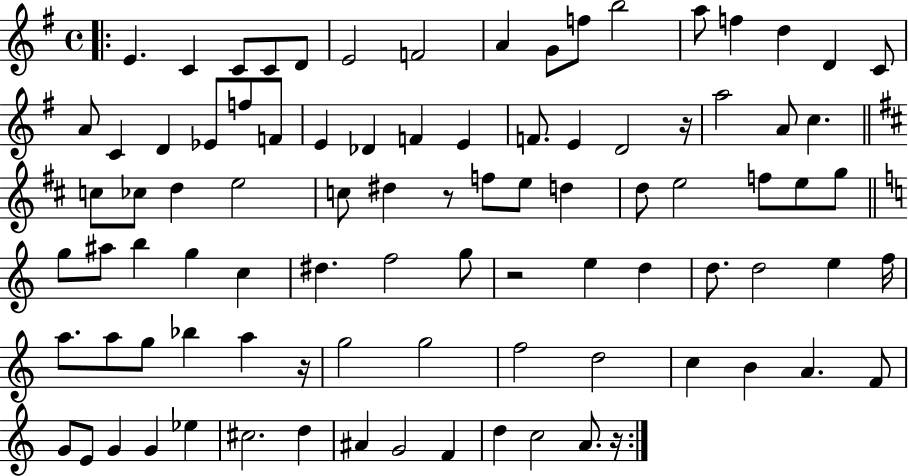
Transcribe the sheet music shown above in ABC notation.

X:1
T:
M:C
L:1/8
K:G
|: E3 C2 C C D | E4 =F4 | A2 G =f b4 | a =f2 d2 D2 C |
A C2 D2 _E =f =F | E2 _D2 =F2 E2 | =F3/2 E2 D4 z/2 | a4 A c3 ||
K:D
=c _c d2 e4 | =c ^d2 z =f e =d2 | d e4 =f e g ||
K:Am
g ^a b2 g2 c2 | ^d3 f4 g | z4 e2 d2 | d3/2 d4 e2 f/2 |
a3/2 a g _b2 a2 z/2 | g4 g4 | f4 d4 | c2 B2 A3 F |
G E G2 G2 _e2 | ^c6 d2 | ^A2 G4 F2 | d2 c4 A3/2 z/2 :|